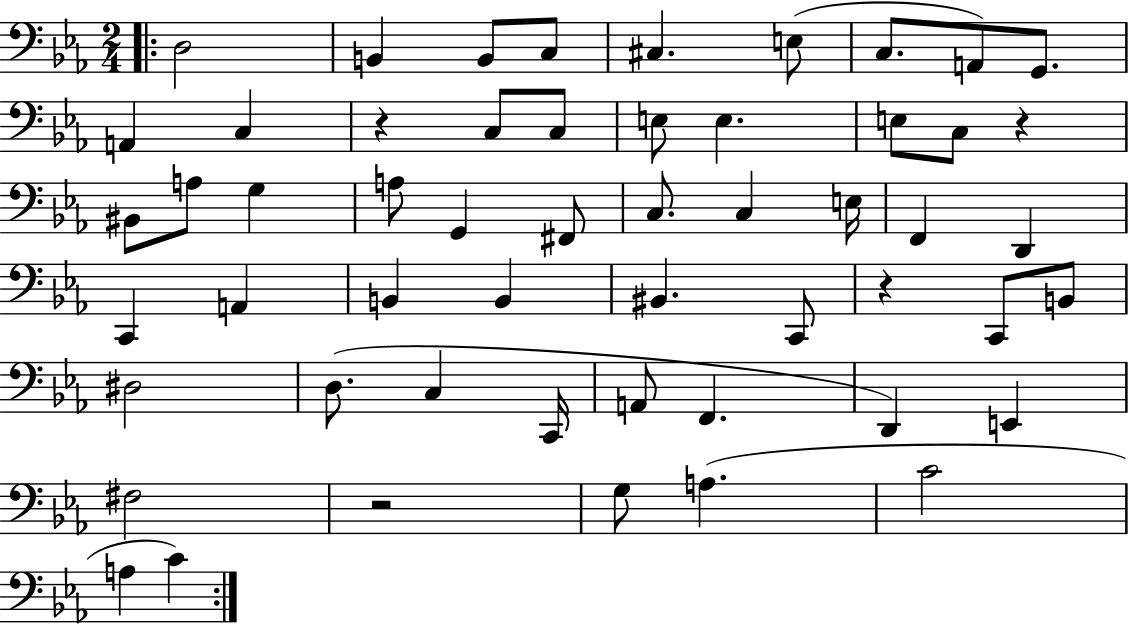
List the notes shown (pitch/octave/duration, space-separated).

D3/h B2/q B2/e C3/e C#3/q. E3/e C3/e. A2/e G2/e. A2/q C3/q R/q C3/e C3/e E3/e E3/q. E3/e C3/e R/q B#2/e A3/e G3/q A3/e G2/q F#2/e C3/e. C3/q E3/s F2/q D2/q C2/q A2/q B2/q B2/q B#2/q. C2/e R/q C2/e B2/e D#3/h D3/e. C3/q C2/s A2/e F2/q. D2/q E2/q F#3/h R/h G3/e A3/q. C4/h A3/q C4/q